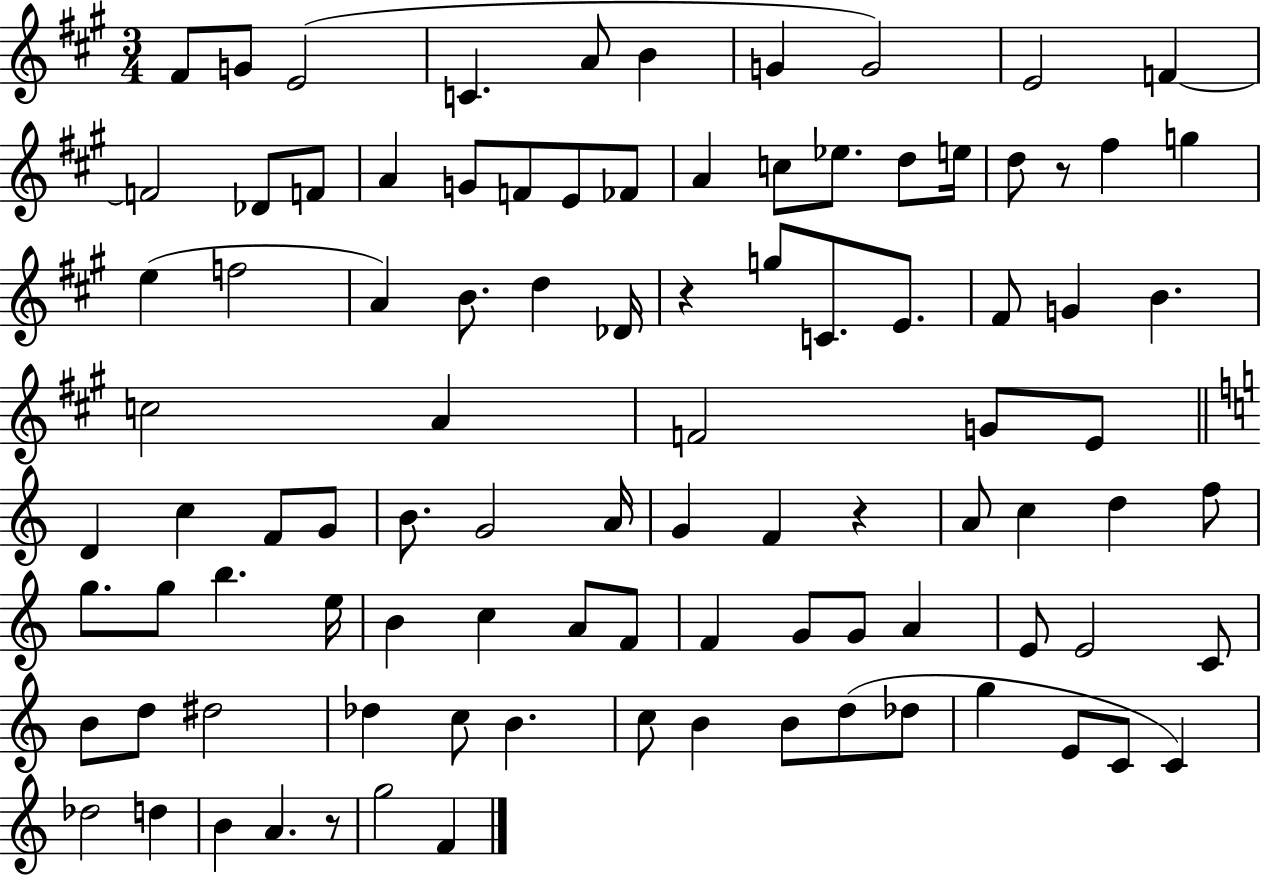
{
  \clef treble
  \numericTimeSignature
  \time 3/4
  \key a \major
  fis'8 g'8 e'2( | c'4. a'8 b'4 | g'4 g'2) | e'2 f'4~ | \break f'2 des'8 f'8 | a'4 g'8 f'8 e'8 fes'8 | a'4 c''8 ees''8. d''8 e''16 | d''8 r8 fis''4 g''4 | \break e''4( f''2 | a'4) b'8. d''4 des'16 | r4 g''8 c'8. e'8. | fis'8 g'4 b'4. | \break c''2 a'4 | f'2 g'8 e'8 | \bar "||" \break \key c \major d'4 c''4 f'8 g'8 | b'8. g'2 a'16 | g'4 f'4 r4 | a'8 c''4 d''4 f''8 | \break g''8. g''8 b''4. e''16 | b'4 c''4 a'8 f'8 | f'4 g'8 g'8 a'4 | e'8 e'2 c'8 | \break b'8 d''8 dis''2 | des''4 c''8 b'4. | c''8 b'4 b'8 d''8( des''8 | g''4 e'8 c'8 c'4) | \break des''2 d''4 | b'4 a'4. r8 | g''2 f'4 | \bar "|."
}